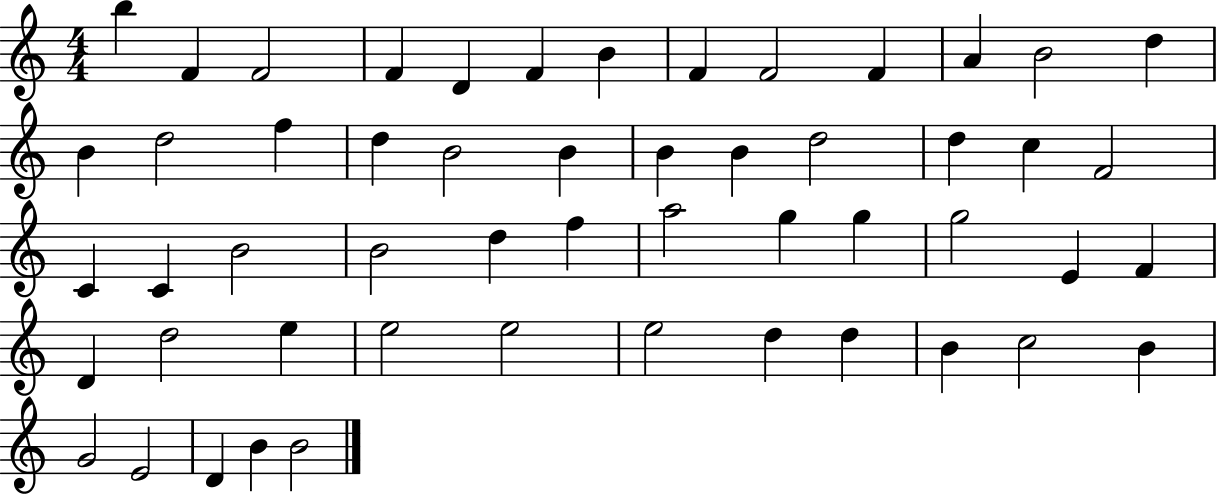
{
  \clef treble
  \numericTimeSignature
  \time 4/4
  \key c \major
  b''4 f'4 f'2 | f'4 d'4 f'4 b'4 | f'4 f'2 f'4 | a'4 b'2 d''4 | \break b'4 d''2 f''4 | d''4 b'2 b'4 | b'4 b'4 d''2 | d''4 c''4 f'2 | \break c'4 c'4 b'2 | b'2 d''4 f''4 | a''2 g''4 g''4 | g''2 e'4 f'4 | \break d'4 d''2 e''4 | e''2 e''2 | e''2 d''4 d''4 | b'4 c''2 b'4 | \break g'2 e'2 | d'4 b'4 b'2 | \bar "|."
}